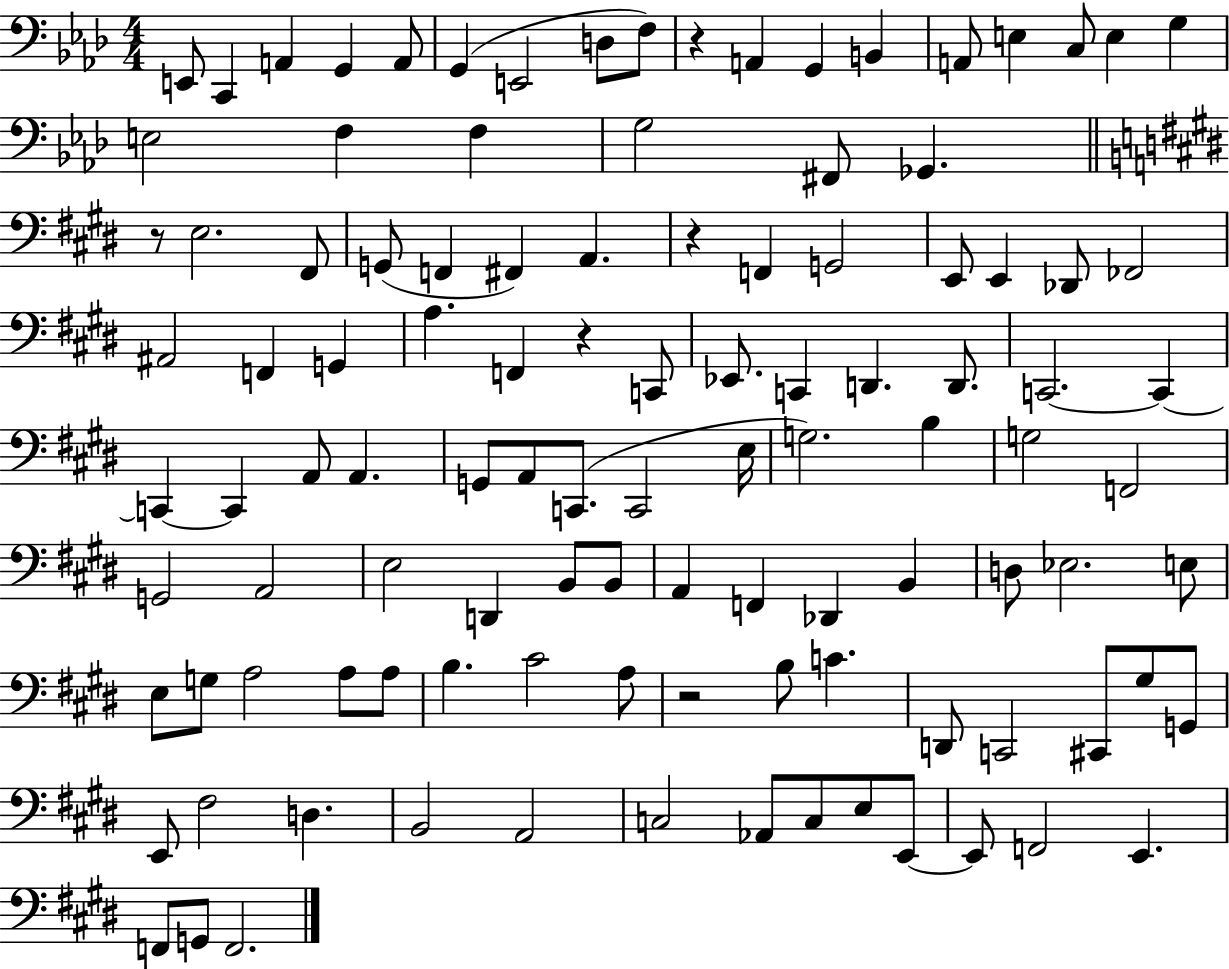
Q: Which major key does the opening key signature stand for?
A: Ab major